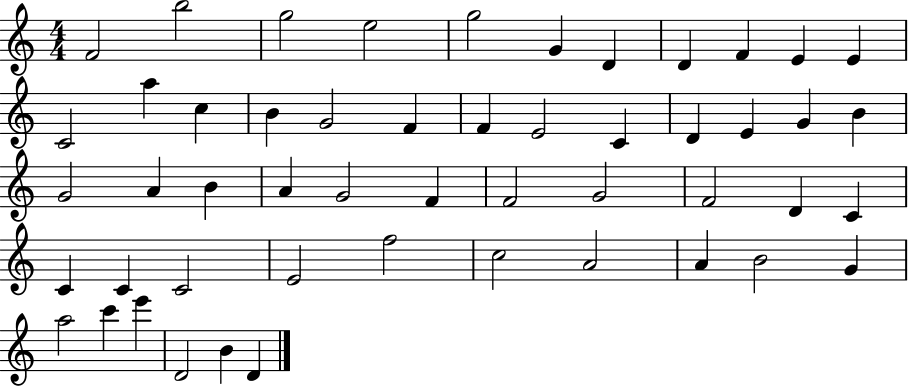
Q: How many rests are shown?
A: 0